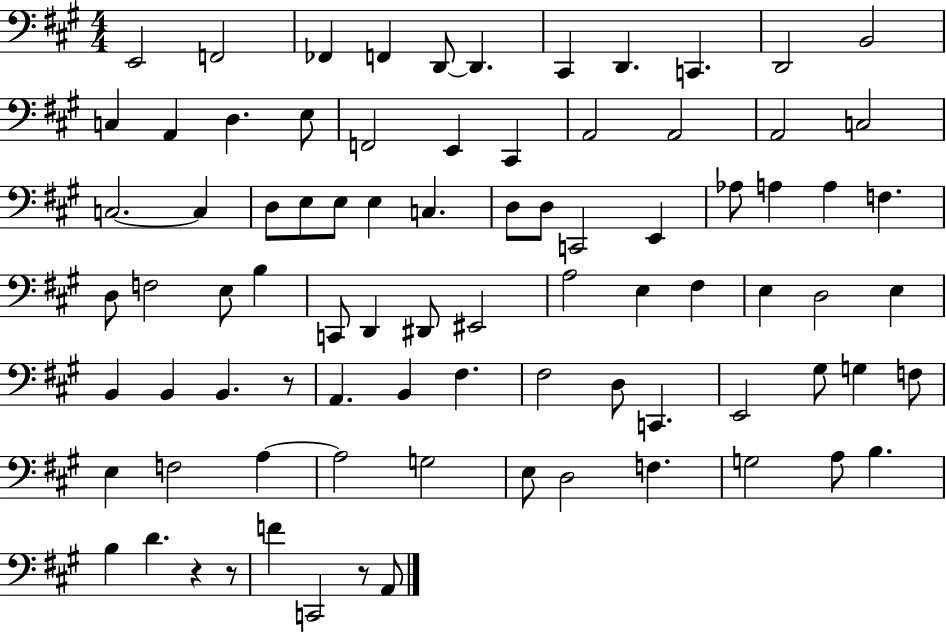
{
  \clef bass
  \numericTimeSignature
  \time 4/4
  \key a \major
  e,2 f,2 | fes,4 f,4 d,8~ d,4. | cis,4 d,4. c,4. | d,2 b,2 | \break c4 a,4 d4. e8 | f,2 e,4 cis,4 | a,2 a,2 | a,2 c2 | \break c2.~ c4 | d8 e8 e8 e4 c4. | d8 d8 c,2 e,4 | aes8 a4 a4 f4. | \break d8 f2 e8 b4 | c,8 d,4 dis,8 eis,2 | a2 e4 fis4 | e4 d2 e4 | \break b,4 b,4 b,4. r8 | a,4. b,4 fis4. | fis2 d8 c,4. | e,2 gis8 g4 f8 | \break e4 f2 a4~ | a2 g2 | e8 d2 f4. | g2 a8 b4. | \break b4 d'4. r4 r8 | f'4 c,2 r8 a,8 | \bar "|."
}